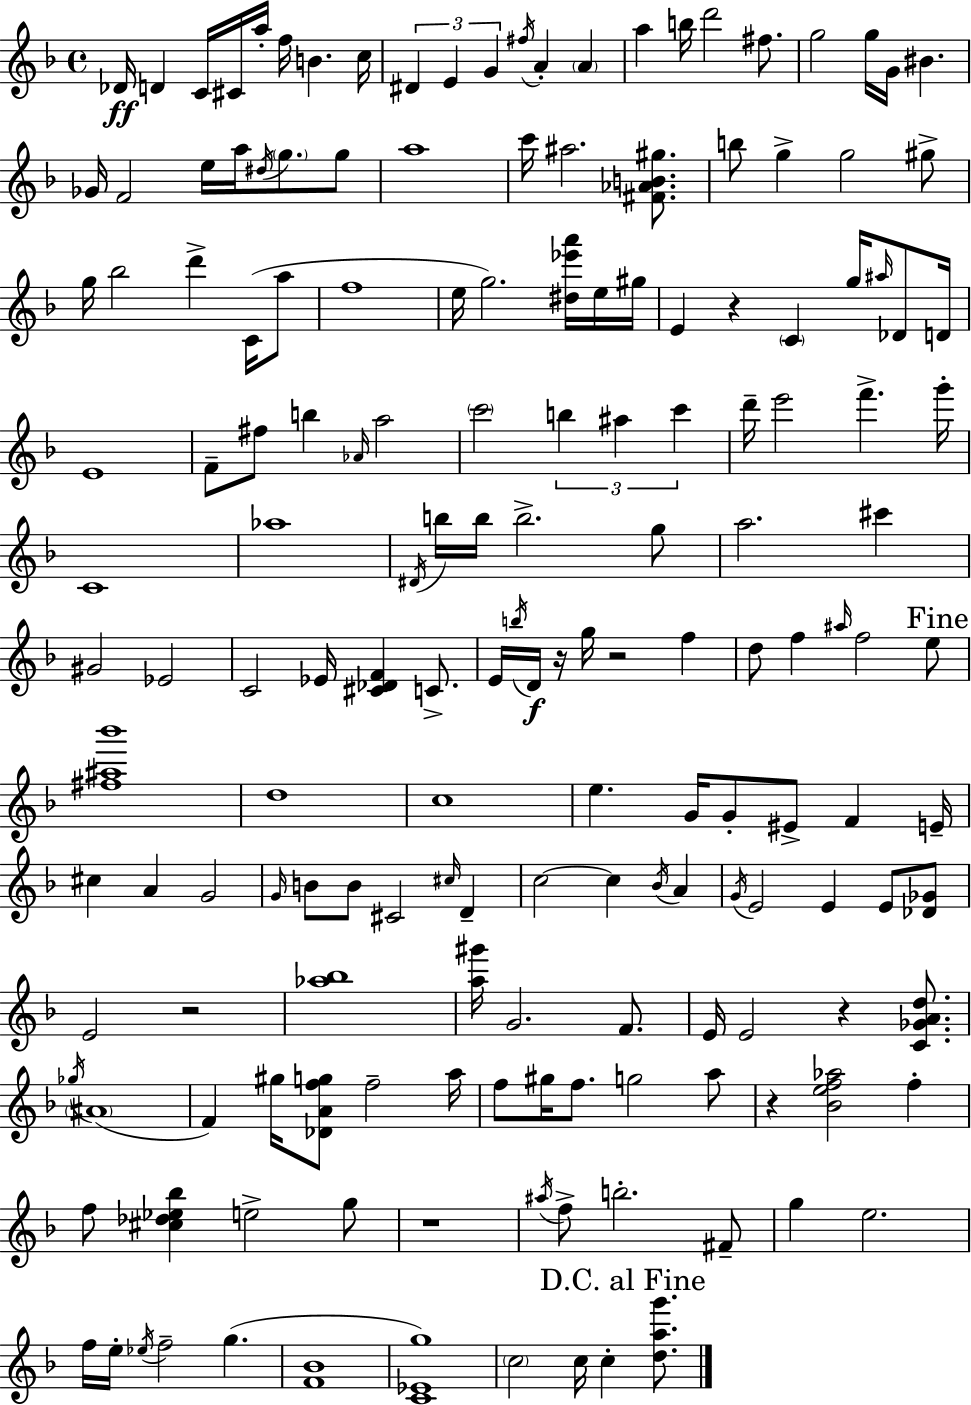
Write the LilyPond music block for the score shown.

{
  \clef treble
  \time 4/4
  \defaultTimeSignature
  \key f \major
  des'16\ff d'4 c'16 cis'16 a''16-. f''16 b'4. c''16 | \tuplet 3/2 { dis'4 e'4 g'4 } \acciaccatura { fis''16 } a'4-. \parenthesize a'4 | a''4 b''16 d'''2 fis''8. | g''2 g''16 g'16 bis'4. | \break ges'16 f'2 e''16 a''16 \acciaccatura { dis''16 } \parenthesize g''8. g''8 | a''1 | c'''16 ais''2. <fis' aes' b' gis''>8. | b''8 g''4-> g''2 gis''8-> | \break g''16 bes''2 d'''4-> c'16( a''8 | f''1 | e''16 g''2.) <dis'' ees''' a'''>16 e''16 gis''16 | e'4 r4 \parenthesize c'4 g''16 \grace { ais''16 } des'8 d'16 | \break e'1 | f'8-- fis''8 b''4 \grace { aes'16 } a''2 | \parenthesize c'''2 \tuplet 3/2 { b''4 ais''4 c'''4 } | d'''16-- e'''2 f'''4.-> g'''16-. | \break c'1 | aes''1 | \acciaccatura { dis'16 } b''16 b''16 b''2.-> g''8 | a''2. cis'''4 | \break gis'2 ees'2 | c'2 ees'16 <cis' des' f'>4 c'8.-> | e'16 \acciaccatura { b''16 }\f d'16 r16 g''16 r2 f''4 | d''8 f''4 \grace { ais''16 } f''2 e''8 | \break \once \override Score.RehearsalMark.break-visibility = #begin-of-line-invisible \once \override Score.RehearsalMark.self-alignment-X = #RIGHT \mark "Fine" <fis'' ais'' bes'''>1 | d''1 | c''1 | e''4. g'16 g'8-. eis'8-> f'4 e'16-- | \break cis''4 a'4 g'2 | \grace { g'16 } b'8 b'8 cis'2 \grace { cis''16 } d'4-- | c''2~ c''4 \acciaccatura { bes'16 } a'4 | \acciaccatura { g'16 } e'2 e'4 e'8 <des' ges'>8 | \break e'2 r2 | <aes'' bes''>1 | <a'' gis'''>16 g'2. f'8. | e'16 e'2 r4 <c' ges' a' d''>8. | \break \acciaccatura { ges''16 }( \parenthesize ais'1 | f'4) gis''16 <des' a' f'' g''>8 f''2-- a''16 | f''8 gis''16 f''8. g''2 a''8 | r4 <bes' e'' f'' aes''>2 f''4-. | \break f''8 <cis'' des'' ees'' bes''>4 e''2-> g''8 | r1 | \acciaccatura { ais''16 } f''8-> b''2.-. fis'8-- | g''4 e''2. | \break f''16 e''16-. \acciaccatura { ees''16 } f''2-- g''4.( | <f' bes'>1 | <c' ees' g''>1) | \parenthesize c''2 c''16 c''4-. <d'' a'' g'''>8. | \break \once \override Score.RehearsalMark.break-visibility = #begin-of-line-invisible \once \override Score.RehearsalMark.self-alignment-X = #RIGHT \mark "D.C. al Fine" \bar "|."
}